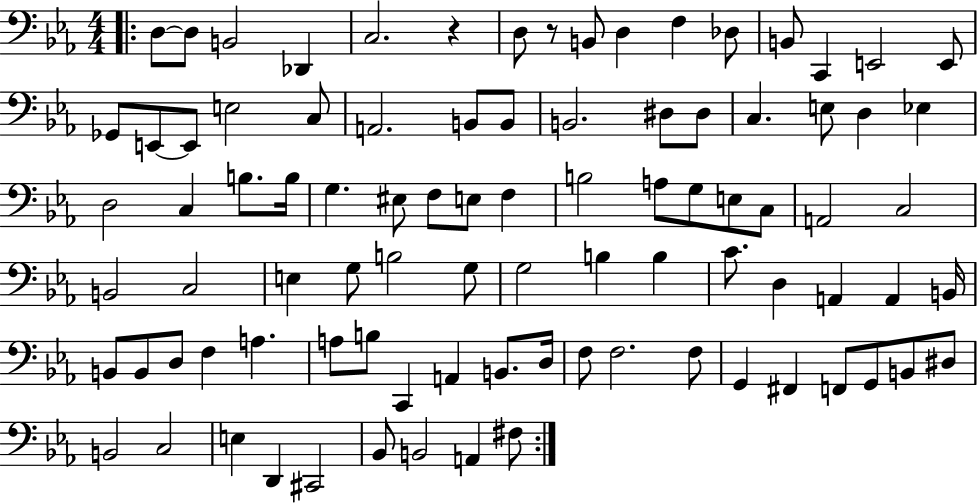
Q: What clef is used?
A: bass